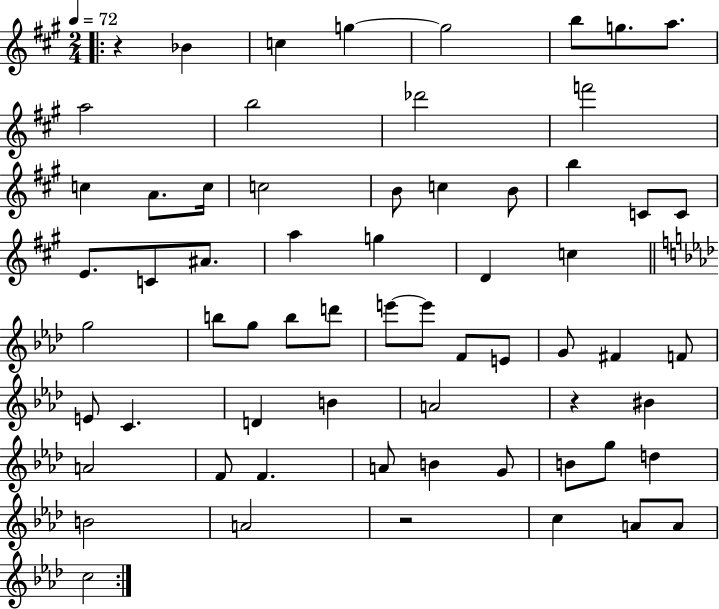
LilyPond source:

{
  \clef treble
  \numericTimeSignature
  \time 2/4
  \key a \major
  \tempo 4 = 72
  \repeat volta 2 { \bar ".|:" r4 bes'4 | c''4 g''4~ | g''2 | b''8 g''8. a''8. | \break a''2 | b''2 | des'''2 | f'''2 | \break c''4 a'8. c''16 | c''2 | b'8 c''4 b'8 | b''4 c'8 c'8 | \break e'8. c'8 ais'8. | a''4 g''4 | d'4 c''4 | \bar "||" \break \key f \minor g''2 | b''8 g''8 b''8 d'''8 | e'''8~ e'''8 f'8 e'8 | g'8 fis'4 f'8 | \break e'8 c'4. | d'4 b'4 | a'2 | r4 bis'4 | \break a'2 | f'8 f'4. | a'8 b'4 g'8 | b'8 g''8 d''4 | \break b'2 | a'2 | r2 | c''4 a'8 a'8 | \break c''2 | }
}